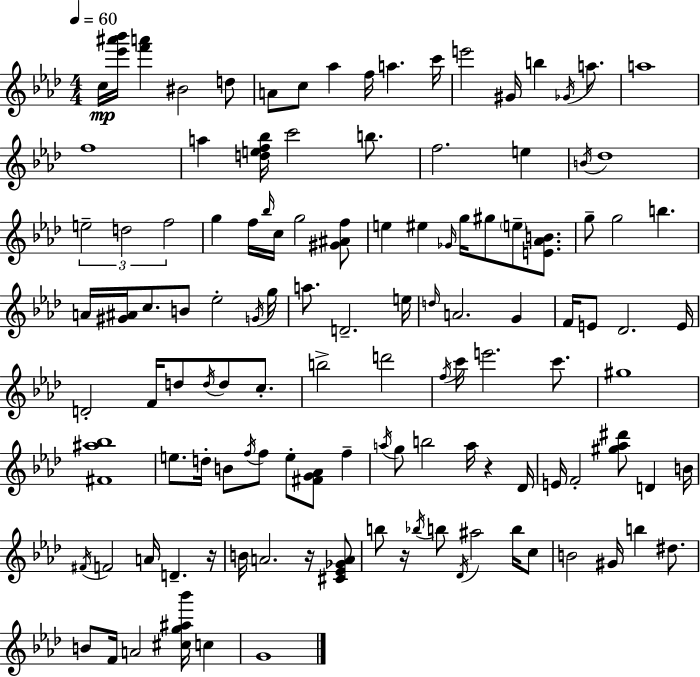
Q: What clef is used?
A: treble